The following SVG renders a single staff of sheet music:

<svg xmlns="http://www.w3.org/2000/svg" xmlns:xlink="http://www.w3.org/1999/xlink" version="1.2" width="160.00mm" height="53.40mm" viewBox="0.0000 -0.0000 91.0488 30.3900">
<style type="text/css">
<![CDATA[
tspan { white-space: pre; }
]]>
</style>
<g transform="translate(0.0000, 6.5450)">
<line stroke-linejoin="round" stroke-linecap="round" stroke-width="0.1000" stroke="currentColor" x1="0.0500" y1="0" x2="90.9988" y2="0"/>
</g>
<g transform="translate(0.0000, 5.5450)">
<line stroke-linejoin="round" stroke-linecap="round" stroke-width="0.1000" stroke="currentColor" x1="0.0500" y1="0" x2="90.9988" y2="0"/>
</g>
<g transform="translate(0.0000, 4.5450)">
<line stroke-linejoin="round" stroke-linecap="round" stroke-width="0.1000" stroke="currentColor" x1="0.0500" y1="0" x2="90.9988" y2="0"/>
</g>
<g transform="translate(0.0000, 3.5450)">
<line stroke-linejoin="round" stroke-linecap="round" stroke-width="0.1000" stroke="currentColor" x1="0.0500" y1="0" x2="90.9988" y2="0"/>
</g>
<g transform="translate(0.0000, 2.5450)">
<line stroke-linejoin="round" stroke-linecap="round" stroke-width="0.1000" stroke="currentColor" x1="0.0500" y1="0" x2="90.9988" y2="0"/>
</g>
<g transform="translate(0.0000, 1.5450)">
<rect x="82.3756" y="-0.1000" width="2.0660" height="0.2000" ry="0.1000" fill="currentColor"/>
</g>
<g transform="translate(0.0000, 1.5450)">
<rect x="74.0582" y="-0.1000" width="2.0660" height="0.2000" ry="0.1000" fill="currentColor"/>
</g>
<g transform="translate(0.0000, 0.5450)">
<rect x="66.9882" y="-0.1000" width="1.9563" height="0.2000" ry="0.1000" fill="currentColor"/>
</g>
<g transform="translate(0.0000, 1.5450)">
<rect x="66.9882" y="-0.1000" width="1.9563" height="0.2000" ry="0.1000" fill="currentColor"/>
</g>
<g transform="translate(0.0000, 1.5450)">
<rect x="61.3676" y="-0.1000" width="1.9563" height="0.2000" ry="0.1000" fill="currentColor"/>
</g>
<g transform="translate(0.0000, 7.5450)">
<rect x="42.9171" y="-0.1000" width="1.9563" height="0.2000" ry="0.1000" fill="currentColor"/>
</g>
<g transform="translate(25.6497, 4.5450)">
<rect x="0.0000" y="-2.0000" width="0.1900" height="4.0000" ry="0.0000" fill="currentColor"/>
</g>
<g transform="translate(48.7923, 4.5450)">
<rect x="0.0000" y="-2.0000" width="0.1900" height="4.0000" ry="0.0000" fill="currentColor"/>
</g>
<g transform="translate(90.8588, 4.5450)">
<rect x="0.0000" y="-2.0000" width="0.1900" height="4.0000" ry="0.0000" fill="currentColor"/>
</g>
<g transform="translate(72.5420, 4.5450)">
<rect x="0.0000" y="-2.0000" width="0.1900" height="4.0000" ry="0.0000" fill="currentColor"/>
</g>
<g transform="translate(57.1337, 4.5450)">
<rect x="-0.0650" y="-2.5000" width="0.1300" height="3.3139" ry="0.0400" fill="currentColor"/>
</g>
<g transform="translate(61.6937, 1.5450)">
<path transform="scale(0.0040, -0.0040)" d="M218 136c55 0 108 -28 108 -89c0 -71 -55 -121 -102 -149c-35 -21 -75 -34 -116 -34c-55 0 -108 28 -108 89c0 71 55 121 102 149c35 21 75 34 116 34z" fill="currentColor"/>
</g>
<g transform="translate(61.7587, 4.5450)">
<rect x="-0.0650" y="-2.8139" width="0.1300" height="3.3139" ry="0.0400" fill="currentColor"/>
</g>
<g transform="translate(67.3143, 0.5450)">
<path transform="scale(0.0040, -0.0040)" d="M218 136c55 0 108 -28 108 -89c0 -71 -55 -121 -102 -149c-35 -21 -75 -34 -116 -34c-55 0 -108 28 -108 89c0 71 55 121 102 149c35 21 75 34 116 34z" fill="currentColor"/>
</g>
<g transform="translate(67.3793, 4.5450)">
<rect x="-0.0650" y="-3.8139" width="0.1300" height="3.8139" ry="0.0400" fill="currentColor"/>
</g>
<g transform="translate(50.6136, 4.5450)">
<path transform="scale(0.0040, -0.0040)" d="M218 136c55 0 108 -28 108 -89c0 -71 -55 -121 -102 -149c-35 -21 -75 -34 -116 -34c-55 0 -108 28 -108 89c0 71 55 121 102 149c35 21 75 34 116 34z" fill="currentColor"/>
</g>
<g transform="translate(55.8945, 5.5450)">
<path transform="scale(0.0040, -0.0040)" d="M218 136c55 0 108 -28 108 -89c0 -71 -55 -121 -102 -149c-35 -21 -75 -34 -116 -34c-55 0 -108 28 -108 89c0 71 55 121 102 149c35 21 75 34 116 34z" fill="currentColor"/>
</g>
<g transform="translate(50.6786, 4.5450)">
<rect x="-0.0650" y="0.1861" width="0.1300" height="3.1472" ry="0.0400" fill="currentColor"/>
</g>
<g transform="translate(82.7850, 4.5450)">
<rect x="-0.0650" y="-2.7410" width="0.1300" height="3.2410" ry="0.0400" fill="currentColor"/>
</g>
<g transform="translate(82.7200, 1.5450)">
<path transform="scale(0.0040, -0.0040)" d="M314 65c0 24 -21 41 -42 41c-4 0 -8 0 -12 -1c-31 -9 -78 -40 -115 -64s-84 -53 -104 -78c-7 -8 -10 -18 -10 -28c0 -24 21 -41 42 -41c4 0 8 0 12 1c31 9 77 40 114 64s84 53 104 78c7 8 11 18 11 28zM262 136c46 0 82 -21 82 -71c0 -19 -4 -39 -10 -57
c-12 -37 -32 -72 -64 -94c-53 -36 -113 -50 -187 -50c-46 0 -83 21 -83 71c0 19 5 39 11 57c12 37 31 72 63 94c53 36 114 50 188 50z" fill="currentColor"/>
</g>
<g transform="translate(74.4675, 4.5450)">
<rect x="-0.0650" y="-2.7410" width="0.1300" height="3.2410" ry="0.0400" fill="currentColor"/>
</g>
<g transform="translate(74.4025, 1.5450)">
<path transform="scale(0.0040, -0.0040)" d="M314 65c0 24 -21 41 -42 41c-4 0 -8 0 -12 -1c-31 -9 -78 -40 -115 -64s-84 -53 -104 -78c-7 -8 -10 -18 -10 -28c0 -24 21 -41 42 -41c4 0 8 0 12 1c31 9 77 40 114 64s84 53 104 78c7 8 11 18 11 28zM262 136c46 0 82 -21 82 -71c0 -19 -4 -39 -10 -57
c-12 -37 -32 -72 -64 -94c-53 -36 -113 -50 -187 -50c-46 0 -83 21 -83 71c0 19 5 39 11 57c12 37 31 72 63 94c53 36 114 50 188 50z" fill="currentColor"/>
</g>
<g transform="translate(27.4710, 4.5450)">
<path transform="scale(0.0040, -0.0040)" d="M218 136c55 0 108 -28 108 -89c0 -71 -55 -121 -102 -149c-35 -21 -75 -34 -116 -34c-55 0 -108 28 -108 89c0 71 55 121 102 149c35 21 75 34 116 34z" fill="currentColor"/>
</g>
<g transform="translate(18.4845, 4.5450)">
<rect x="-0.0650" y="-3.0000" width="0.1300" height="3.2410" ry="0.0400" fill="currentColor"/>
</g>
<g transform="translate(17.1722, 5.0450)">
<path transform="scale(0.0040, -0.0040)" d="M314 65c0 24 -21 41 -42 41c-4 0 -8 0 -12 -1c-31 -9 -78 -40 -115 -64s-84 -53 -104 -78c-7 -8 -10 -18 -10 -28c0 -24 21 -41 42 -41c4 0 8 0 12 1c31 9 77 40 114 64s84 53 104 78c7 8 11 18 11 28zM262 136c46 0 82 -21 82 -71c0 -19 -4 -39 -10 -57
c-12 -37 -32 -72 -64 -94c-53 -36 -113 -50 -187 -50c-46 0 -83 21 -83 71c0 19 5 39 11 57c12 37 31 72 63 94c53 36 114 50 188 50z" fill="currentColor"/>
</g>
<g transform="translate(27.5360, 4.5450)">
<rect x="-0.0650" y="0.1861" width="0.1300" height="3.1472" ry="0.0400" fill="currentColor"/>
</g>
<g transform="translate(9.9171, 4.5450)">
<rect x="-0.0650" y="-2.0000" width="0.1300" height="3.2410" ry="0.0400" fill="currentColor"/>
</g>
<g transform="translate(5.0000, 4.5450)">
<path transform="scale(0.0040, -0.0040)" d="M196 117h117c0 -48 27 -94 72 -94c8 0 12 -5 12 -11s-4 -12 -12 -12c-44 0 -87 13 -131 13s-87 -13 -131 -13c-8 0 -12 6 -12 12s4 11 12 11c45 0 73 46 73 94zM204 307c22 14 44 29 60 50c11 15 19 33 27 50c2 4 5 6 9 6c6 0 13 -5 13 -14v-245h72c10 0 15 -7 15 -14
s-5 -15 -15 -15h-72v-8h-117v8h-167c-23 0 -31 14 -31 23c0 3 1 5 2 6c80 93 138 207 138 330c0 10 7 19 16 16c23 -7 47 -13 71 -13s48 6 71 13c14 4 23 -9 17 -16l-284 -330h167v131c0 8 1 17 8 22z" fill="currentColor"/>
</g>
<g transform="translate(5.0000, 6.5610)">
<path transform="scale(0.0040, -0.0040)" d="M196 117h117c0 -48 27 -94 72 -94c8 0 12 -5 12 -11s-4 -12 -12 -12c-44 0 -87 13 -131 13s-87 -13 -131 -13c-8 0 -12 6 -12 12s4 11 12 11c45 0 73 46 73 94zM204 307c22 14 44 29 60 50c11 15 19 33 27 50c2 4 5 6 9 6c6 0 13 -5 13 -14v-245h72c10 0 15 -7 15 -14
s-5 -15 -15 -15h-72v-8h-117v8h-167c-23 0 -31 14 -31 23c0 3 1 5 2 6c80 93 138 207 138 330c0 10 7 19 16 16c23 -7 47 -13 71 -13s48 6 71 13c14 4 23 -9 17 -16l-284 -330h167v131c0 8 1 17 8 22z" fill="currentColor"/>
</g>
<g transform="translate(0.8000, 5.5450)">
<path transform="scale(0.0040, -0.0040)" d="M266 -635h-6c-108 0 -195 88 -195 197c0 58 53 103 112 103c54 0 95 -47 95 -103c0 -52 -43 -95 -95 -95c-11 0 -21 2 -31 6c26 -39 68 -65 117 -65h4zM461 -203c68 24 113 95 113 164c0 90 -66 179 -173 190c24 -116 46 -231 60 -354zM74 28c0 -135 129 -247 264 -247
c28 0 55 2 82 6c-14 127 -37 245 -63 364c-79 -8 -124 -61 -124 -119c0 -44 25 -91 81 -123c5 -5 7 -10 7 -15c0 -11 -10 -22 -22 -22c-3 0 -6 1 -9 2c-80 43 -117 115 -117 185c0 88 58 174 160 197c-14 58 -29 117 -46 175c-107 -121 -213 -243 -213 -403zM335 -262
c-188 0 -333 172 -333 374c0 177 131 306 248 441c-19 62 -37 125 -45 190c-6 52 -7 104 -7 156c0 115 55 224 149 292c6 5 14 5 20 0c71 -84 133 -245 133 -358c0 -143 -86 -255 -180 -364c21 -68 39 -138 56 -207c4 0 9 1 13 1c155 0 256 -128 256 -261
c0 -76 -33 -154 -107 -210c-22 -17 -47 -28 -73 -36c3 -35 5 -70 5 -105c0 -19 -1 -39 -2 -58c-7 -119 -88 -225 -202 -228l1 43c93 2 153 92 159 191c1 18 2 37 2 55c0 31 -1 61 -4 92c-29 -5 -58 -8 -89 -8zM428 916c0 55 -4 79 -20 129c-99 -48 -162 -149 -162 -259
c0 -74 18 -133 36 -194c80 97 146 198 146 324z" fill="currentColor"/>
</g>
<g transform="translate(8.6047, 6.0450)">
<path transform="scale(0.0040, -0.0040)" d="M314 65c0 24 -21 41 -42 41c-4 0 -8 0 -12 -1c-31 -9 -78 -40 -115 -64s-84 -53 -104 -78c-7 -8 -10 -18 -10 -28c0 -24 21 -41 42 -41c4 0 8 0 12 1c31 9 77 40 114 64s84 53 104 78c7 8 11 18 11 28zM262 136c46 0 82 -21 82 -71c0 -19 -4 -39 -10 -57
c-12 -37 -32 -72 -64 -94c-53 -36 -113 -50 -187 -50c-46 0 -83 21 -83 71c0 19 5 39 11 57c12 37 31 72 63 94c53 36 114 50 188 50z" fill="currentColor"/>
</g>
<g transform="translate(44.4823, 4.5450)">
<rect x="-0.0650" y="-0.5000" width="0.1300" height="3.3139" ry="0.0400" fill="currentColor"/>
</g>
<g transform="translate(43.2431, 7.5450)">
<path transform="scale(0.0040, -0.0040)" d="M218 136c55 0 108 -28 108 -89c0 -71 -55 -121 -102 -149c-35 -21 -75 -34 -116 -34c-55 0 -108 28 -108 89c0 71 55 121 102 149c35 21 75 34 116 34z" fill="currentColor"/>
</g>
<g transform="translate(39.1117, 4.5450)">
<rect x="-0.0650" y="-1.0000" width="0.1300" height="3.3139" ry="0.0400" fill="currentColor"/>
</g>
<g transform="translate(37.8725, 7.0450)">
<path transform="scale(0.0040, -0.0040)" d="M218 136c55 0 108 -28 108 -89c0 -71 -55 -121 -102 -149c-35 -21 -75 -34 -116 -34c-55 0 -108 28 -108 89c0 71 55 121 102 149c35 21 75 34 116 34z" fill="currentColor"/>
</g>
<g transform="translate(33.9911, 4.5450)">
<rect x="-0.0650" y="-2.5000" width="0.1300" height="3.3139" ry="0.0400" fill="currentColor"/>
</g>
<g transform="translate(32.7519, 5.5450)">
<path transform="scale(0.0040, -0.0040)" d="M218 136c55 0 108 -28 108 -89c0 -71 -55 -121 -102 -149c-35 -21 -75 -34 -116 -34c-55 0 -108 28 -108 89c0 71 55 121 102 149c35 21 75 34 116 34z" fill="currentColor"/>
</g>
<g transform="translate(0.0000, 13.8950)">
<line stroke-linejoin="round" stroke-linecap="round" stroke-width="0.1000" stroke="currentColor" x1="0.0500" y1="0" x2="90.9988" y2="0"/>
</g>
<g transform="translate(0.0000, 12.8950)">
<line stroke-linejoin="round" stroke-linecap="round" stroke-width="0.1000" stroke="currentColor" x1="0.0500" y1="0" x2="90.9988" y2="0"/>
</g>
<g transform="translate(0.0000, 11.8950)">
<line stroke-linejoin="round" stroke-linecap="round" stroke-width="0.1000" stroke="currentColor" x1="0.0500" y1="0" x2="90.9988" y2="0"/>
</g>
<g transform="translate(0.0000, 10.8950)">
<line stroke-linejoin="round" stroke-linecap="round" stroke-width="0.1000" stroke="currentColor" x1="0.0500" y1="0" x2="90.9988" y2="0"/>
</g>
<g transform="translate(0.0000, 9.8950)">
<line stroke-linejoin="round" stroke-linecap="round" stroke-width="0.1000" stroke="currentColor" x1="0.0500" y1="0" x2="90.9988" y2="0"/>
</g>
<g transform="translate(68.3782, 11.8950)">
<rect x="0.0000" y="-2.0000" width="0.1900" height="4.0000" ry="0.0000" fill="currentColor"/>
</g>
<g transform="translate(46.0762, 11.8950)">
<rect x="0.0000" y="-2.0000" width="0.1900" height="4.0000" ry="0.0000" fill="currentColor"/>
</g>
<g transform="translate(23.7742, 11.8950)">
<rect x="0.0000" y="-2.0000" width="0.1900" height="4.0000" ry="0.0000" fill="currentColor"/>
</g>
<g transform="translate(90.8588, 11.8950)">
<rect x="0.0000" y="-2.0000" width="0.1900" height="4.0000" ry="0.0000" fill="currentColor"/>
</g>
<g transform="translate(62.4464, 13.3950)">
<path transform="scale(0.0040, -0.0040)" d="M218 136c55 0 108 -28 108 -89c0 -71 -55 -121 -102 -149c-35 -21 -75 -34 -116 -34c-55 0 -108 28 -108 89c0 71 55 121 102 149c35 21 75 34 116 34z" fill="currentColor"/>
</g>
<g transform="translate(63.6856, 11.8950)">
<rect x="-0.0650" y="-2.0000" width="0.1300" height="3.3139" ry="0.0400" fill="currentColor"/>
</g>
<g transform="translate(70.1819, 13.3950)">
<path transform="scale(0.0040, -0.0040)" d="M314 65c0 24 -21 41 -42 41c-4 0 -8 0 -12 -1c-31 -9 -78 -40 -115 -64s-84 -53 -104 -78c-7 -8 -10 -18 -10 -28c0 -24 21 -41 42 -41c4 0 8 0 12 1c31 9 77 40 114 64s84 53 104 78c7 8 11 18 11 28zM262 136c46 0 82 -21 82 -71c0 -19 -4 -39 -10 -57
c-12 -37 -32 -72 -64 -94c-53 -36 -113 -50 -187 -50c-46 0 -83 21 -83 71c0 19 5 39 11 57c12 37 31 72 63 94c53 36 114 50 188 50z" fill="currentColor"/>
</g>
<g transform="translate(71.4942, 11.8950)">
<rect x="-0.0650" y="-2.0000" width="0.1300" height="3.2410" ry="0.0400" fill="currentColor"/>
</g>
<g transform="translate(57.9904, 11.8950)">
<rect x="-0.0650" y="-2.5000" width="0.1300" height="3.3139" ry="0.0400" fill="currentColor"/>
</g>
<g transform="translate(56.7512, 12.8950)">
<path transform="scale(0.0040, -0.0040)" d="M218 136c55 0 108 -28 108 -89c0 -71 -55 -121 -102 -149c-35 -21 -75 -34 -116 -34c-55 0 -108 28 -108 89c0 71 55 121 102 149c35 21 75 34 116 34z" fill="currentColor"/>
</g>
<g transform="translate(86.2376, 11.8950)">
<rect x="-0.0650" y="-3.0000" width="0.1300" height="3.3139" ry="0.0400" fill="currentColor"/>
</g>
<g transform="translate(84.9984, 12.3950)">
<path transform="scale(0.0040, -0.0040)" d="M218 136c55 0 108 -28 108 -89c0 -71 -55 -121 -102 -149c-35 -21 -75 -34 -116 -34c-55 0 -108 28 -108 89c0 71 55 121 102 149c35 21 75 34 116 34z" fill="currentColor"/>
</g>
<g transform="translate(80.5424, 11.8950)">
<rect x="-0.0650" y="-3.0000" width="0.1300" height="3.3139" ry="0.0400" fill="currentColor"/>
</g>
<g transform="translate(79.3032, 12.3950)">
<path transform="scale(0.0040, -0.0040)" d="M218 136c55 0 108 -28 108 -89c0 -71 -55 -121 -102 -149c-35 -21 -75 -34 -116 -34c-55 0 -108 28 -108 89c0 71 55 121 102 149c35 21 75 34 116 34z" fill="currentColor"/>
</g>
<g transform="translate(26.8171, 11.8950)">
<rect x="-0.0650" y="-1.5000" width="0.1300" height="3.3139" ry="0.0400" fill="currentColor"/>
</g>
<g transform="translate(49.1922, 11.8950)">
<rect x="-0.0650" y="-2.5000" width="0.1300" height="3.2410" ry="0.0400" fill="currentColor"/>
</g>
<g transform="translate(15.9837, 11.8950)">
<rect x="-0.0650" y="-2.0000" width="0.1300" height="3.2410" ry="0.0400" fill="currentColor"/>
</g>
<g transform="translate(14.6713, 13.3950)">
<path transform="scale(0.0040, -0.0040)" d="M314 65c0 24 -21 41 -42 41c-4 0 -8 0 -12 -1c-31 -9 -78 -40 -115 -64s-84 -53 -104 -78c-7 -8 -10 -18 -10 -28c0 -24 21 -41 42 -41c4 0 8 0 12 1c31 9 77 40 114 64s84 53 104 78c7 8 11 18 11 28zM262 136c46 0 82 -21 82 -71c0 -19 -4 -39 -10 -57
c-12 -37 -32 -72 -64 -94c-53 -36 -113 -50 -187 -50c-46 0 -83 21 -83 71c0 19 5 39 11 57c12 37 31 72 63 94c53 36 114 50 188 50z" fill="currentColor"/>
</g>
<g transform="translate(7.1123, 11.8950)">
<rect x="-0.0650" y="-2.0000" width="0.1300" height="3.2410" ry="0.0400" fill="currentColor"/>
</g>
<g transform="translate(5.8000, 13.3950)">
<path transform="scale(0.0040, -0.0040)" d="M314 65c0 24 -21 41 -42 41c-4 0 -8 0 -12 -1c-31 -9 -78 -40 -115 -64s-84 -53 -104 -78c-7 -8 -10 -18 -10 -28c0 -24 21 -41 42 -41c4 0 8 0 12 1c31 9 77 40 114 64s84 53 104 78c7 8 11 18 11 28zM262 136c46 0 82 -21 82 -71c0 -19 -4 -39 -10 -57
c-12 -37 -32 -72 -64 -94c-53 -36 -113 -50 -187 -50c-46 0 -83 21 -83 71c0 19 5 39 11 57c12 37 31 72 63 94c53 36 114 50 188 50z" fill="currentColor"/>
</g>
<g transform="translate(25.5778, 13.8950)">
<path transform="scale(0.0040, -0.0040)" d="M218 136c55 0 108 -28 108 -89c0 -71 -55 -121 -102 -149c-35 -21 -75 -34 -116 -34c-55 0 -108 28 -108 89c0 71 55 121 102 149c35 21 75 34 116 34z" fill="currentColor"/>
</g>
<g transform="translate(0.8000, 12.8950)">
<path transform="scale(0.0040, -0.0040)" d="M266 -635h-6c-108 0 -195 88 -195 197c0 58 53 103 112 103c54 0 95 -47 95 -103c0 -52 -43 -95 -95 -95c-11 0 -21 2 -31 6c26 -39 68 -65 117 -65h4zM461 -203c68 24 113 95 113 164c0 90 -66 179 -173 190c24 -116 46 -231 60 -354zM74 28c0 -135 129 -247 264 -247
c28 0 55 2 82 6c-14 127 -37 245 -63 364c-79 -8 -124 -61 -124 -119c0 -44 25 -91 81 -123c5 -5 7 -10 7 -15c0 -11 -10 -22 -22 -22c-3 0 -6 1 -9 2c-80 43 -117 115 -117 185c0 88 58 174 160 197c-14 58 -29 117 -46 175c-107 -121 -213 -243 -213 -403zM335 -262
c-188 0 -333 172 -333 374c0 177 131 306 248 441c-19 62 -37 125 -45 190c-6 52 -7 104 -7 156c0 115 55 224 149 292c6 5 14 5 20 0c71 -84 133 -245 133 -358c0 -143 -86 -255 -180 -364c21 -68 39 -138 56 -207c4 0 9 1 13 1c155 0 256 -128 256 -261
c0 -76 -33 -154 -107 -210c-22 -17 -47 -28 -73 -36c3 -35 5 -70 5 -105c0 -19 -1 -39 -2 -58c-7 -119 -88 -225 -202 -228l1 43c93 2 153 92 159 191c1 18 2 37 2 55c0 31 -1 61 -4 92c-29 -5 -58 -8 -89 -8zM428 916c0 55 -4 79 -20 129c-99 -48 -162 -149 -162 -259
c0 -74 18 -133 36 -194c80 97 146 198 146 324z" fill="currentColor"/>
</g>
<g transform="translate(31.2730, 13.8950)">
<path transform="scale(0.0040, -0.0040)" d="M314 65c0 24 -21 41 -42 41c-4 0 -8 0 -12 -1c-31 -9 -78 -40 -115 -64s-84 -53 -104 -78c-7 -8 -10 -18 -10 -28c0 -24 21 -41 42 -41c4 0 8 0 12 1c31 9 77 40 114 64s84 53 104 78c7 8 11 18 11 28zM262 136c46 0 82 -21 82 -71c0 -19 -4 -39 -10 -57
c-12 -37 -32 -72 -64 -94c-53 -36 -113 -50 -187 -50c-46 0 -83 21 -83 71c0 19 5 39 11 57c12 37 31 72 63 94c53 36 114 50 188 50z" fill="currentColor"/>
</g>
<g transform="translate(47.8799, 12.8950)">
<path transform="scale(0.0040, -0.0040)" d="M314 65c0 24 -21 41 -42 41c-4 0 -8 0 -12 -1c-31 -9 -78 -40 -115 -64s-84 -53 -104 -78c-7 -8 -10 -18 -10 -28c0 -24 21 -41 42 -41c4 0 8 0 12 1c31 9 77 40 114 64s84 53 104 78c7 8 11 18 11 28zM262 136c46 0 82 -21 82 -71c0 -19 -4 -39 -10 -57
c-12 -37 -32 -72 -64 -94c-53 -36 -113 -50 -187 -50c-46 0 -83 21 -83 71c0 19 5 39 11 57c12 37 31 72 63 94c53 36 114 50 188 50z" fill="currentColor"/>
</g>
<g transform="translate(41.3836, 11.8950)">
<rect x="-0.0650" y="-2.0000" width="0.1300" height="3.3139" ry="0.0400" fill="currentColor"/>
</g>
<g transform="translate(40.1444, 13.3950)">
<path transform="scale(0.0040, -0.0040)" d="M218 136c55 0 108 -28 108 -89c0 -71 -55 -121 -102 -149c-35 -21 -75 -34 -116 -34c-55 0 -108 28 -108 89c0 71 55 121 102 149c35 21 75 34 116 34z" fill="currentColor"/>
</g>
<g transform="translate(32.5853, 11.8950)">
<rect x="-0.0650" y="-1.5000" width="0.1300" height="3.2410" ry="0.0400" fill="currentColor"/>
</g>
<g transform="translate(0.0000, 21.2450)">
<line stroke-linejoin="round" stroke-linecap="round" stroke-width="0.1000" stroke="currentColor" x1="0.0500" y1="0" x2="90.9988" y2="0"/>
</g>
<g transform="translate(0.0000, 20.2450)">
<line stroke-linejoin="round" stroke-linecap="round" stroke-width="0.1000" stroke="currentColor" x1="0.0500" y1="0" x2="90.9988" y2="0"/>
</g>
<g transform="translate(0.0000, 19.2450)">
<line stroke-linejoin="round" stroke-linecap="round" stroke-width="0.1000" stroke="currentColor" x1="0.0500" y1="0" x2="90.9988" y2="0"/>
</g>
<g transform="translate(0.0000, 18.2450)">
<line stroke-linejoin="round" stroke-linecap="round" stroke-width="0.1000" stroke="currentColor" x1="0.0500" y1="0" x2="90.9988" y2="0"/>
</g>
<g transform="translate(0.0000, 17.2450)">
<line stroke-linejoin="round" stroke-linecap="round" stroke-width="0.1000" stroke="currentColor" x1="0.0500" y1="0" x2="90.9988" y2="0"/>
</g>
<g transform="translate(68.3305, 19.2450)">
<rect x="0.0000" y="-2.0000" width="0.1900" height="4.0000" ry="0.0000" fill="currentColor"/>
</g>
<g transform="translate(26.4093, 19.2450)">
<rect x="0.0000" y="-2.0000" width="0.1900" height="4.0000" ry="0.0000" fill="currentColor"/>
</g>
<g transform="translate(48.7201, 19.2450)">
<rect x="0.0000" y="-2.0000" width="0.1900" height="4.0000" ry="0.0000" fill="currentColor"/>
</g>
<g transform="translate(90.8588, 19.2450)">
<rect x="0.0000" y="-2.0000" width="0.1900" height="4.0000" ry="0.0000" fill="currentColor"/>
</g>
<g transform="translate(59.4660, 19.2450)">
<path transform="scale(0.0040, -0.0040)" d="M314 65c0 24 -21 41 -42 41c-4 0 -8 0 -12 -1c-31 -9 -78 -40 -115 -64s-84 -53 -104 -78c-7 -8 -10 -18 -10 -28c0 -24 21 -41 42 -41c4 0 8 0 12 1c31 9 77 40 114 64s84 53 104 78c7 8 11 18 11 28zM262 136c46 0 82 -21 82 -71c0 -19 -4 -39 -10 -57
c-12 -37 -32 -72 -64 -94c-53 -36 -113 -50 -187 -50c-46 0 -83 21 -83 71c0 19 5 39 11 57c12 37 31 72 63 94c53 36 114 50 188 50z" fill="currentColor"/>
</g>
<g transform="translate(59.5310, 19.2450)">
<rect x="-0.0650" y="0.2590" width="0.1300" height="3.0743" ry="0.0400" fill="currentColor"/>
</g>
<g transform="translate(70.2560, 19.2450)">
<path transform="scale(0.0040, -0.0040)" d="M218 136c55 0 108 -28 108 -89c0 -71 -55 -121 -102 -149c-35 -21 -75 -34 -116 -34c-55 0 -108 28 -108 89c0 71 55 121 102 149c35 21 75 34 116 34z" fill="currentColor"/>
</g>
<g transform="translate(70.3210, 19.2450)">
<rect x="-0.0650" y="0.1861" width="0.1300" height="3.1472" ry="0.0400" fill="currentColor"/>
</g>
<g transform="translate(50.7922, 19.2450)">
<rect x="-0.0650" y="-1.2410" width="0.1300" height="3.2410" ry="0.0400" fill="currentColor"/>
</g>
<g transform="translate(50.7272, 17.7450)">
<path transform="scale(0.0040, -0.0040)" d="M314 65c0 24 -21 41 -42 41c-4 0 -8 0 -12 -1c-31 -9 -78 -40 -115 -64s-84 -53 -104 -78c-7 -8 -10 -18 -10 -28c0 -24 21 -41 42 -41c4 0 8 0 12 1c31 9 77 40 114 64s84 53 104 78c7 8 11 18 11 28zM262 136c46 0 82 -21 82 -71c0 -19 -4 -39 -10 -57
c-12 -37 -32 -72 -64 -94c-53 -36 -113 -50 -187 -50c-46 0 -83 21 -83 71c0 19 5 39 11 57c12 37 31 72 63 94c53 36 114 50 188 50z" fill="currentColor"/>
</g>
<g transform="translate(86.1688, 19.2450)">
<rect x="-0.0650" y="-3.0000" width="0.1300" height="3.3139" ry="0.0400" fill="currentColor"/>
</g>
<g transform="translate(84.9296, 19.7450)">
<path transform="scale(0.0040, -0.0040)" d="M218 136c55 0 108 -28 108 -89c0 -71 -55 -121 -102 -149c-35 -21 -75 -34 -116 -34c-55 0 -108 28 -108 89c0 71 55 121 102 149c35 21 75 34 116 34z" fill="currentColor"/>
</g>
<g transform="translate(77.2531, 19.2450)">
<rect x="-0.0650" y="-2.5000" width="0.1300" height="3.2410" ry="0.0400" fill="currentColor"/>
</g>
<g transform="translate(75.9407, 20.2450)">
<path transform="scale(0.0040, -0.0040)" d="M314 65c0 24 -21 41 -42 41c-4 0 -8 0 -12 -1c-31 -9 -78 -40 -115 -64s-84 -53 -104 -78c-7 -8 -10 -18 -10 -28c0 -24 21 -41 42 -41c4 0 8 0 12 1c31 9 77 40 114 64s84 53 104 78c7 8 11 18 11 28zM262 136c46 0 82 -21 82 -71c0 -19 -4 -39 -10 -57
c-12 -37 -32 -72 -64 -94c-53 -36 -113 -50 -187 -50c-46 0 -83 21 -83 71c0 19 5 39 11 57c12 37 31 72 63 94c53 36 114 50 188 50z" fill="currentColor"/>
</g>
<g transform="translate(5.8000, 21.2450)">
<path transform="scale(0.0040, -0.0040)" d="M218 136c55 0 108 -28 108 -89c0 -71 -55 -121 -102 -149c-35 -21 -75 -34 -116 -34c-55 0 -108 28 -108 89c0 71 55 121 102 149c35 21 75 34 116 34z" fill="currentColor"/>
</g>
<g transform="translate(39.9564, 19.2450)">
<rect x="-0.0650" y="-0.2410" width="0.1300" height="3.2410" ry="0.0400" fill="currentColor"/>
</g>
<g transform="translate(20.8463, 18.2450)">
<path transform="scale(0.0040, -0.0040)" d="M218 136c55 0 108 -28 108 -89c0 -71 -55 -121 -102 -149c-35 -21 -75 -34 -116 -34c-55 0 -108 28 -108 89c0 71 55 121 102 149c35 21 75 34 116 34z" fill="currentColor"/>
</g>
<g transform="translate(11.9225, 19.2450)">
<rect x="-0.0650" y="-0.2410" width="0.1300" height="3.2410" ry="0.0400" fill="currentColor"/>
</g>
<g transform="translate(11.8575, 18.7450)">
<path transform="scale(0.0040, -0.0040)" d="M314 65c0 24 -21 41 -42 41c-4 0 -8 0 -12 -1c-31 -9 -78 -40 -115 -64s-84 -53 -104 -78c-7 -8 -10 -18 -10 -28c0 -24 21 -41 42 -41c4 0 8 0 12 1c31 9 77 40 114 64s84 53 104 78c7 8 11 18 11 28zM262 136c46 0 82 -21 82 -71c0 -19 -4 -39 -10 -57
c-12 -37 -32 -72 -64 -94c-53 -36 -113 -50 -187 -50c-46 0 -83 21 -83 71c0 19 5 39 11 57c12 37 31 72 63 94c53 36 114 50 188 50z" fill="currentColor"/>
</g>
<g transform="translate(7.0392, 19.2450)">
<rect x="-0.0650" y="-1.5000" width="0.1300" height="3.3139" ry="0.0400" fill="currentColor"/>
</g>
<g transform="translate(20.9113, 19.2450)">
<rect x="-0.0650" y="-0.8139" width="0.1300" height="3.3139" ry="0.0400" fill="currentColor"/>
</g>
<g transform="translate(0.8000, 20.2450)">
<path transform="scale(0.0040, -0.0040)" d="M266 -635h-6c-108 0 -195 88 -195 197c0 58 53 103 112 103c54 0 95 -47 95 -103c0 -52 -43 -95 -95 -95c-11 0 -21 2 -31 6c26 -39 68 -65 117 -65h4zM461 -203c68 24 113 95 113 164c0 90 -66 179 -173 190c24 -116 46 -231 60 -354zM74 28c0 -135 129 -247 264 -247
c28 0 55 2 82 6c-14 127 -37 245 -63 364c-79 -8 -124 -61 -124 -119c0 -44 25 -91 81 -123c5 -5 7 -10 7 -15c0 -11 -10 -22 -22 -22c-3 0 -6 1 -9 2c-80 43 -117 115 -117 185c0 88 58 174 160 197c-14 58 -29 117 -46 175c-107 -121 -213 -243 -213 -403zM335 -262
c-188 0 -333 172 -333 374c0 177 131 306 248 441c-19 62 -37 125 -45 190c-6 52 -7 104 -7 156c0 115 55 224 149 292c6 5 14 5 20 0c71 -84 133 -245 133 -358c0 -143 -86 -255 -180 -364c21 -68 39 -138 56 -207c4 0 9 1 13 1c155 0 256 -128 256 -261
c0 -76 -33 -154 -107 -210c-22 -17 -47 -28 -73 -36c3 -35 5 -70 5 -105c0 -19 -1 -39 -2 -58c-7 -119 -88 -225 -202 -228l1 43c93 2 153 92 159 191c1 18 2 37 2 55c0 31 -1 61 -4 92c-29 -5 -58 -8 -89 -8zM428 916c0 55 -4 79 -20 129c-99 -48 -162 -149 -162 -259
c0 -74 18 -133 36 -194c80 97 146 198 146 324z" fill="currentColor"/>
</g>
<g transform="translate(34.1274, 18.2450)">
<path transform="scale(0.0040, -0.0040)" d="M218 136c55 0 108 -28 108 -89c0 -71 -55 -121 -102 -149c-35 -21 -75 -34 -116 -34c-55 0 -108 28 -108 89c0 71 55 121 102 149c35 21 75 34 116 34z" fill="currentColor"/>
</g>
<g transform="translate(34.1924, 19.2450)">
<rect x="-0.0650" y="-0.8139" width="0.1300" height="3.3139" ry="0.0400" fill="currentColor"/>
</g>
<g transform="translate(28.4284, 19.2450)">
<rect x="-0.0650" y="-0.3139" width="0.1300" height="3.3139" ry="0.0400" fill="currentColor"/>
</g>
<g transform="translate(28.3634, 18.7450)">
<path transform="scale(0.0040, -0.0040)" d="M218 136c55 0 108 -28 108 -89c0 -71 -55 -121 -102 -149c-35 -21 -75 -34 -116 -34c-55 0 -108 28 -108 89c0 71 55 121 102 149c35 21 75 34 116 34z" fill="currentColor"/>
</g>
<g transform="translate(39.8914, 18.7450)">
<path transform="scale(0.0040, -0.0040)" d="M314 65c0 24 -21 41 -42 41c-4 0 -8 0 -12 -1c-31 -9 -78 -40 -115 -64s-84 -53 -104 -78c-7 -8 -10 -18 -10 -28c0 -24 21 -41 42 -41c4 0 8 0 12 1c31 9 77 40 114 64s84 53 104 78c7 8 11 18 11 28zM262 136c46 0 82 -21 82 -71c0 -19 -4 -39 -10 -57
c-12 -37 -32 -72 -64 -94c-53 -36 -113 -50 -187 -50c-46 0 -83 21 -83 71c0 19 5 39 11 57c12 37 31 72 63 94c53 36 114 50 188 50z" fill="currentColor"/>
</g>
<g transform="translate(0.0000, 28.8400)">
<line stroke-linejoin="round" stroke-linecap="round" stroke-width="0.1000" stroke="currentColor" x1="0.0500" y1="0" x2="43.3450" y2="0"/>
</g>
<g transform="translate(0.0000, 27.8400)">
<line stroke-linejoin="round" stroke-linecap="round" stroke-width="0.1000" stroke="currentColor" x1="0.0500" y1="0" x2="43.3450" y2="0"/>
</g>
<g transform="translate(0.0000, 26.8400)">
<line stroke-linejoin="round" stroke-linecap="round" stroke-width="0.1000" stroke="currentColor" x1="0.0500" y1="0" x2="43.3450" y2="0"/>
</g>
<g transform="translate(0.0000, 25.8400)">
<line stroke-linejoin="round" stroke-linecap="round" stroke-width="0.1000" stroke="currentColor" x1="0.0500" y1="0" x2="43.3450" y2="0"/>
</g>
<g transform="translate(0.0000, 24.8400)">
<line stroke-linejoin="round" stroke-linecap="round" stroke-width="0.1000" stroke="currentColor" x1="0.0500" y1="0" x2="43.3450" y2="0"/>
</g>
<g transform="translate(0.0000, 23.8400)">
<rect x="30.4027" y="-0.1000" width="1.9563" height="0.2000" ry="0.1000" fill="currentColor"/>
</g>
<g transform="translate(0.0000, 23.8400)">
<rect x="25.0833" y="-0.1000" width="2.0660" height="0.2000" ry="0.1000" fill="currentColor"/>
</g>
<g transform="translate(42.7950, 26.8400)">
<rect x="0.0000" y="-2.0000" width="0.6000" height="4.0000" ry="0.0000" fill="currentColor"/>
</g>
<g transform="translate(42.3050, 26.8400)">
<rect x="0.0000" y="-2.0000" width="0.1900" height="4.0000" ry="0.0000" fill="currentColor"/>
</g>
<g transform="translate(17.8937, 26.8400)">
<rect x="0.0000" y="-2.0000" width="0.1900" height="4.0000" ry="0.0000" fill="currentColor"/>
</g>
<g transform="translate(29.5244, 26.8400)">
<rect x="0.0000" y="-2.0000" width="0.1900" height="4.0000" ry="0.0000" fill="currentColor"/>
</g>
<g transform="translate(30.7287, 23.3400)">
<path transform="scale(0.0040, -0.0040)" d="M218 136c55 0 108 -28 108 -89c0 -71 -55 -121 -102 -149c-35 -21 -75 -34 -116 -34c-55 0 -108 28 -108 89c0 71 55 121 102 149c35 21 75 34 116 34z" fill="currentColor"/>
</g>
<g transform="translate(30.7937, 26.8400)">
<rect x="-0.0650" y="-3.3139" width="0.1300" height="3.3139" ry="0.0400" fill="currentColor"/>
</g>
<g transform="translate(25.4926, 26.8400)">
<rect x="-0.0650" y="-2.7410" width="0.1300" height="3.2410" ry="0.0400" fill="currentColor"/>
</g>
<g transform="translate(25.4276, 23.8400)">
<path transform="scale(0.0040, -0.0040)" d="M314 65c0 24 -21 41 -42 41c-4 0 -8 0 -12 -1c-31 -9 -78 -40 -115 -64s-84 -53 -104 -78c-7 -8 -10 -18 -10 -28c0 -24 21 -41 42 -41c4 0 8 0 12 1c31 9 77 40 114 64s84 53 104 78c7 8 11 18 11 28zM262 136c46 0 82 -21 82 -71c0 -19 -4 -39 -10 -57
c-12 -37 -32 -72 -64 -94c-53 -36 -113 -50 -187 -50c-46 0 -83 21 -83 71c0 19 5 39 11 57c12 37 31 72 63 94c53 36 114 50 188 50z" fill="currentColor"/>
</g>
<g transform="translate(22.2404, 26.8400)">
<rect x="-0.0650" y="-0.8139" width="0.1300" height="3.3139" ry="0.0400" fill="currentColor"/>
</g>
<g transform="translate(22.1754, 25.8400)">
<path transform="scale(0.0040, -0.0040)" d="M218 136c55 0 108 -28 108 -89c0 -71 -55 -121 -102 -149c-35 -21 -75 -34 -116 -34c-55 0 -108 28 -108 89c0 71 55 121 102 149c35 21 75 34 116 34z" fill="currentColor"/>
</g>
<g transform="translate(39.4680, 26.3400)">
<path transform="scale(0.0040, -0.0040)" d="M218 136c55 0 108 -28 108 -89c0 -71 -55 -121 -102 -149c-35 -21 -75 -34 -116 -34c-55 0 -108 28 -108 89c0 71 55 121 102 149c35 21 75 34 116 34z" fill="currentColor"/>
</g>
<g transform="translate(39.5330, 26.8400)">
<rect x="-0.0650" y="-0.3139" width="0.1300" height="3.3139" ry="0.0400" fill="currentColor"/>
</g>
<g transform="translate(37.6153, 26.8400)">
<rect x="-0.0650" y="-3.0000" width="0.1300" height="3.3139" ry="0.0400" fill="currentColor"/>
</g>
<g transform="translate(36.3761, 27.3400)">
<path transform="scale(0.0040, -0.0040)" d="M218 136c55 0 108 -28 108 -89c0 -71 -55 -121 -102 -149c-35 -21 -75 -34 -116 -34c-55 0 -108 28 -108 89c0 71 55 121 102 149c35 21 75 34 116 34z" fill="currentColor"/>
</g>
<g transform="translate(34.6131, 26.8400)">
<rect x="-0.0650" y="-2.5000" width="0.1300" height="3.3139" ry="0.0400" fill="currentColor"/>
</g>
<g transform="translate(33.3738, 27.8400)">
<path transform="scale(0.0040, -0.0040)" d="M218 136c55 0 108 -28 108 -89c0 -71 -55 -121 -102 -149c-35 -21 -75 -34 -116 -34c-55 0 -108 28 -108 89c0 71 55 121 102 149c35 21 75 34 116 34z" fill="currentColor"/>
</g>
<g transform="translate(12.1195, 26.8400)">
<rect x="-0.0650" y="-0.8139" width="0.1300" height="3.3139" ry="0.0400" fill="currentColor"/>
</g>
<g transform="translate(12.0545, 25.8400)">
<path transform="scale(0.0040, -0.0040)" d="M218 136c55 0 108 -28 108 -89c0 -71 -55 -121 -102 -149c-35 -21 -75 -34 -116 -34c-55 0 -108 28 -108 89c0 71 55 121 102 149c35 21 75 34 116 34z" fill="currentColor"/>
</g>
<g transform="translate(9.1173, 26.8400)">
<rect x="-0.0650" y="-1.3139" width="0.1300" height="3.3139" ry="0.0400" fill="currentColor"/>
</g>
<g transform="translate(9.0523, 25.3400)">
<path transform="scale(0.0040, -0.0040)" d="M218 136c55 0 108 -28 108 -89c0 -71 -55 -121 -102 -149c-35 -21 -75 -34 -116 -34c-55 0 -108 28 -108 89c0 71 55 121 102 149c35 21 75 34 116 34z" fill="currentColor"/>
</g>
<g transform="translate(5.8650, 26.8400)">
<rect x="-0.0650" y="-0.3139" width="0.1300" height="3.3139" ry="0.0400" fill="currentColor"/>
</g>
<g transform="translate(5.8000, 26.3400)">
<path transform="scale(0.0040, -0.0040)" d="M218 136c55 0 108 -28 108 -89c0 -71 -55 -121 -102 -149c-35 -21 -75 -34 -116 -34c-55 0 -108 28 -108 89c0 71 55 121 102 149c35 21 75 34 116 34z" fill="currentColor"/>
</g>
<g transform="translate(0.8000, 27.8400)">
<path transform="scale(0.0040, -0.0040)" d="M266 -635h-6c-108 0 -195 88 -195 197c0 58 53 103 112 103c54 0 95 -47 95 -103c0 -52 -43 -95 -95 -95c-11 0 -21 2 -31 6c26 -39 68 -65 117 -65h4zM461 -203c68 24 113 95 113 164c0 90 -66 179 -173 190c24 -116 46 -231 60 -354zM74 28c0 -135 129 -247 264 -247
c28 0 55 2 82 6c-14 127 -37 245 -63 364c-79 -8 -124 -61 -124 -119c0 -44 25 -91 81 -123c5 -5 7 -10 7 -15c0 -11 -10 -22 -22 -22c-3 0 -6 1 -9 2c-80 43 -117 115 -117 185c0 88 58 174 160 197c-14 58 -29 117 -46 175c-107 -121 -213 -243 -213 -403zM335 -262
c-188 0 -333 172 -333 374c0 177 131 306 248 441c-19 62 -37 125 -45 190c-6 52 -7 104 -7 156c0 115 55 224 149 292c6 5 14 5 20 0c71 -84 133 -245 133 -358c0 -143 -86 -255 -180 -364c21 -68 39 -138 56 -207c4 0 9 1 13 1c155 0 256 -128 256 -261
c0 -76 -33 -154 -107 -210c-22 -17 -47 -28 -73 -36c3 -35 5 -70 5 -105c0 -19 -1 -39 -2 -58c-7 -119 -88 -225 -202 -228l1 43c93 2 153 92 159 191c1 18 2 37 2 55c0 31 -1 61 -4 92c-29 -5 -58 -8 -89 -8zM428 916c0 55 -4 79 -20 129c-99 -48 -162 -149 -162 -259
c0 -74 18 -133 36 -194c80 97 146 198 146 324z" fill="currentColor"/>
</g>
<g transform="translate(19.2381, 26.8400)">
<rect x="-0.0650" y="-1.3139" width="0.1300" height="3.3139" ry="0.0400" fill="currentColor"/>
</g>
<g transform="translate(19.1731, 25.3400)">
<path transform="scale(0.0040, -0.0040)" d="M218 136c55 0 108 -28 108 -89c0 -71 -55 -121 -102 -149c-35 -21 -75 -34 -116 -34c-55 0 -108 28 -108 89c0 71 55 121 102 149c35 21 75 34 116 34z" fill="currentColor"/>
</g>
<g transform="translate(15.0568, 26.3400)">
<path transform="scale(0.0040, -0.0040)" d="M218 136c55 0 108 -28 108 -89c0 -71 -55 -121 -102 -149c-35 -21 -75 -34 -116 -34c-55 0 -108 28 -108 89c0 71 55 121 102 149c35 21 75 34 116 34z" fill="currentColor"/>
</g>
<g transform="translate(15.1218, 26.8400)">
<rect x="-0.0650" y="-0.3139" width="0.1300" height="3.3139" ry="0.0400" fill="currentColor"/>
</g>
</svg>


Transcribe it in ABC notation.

X:1
T:
M:4/4
L:1/8
K:C
F4 A4 | B2 G2 D2 C2 | B2 G2 a2 c'2 | a4 a4 |
F4 F4 | E2 E4 F2 | G4 G2 F2 | F4 A2 A2 |
E2 c4 d2 | c2 d2 c4 | e4 B4 | B2 G4 A2 |
c2 e2 d2 c2 | e2 d2 a4 | b2 G2 A2 c2 |]